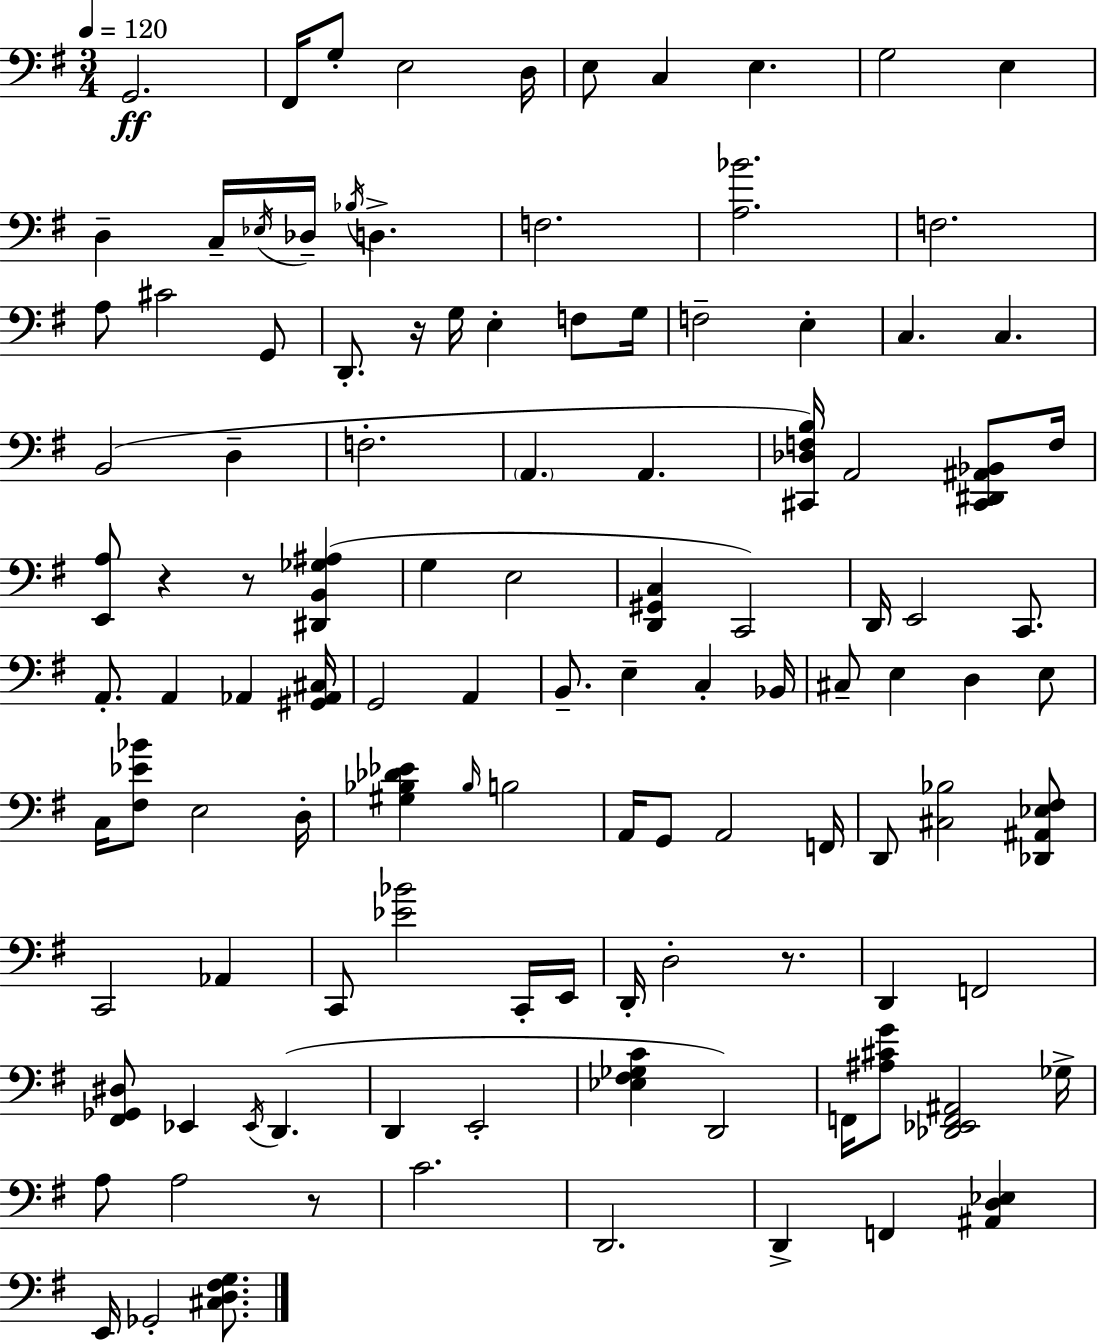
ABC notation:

X:1
T:
M:3/4
L:1/8
Q:1/4=120
K:G clef=bass
!ff!G,,6 | F,,/2 .G, E,4 D,/2 | E, C,2 E,3 | G,4 E,2 |
!tenuto!D,2 !tenuto!C,/2 {/_E,/2} !tenuto!_D,/2 {/_B,/2} !accent!=D,3 | =F,6 | [A,_B]6 | =F,6 |
A, ^C4 G,, | .D,,3/2 z/2 G,/2 .E,2 =F, G,/2 | !tenuto!=F,4 .E,2 | C,3 C,3 |
(B,,4 !tenuto!D,2 | .=F,6 | A,,3 A,,3 | [^C,,_D,=F,B,]/2) A,,4 [^C,,^D,,^A,,_B,,] =F,/2 |
[E,,A,] z2 z ([^D,,B,,_G,^A,]2 | G,2 E,4 | [D,,^G,,C,]2 C,,4) | D,,/2 E,,4 C,,3/2 |
.A,,3/2 A,,2 _A,,2 [^G,,_A,,^C,]/2 | G,,4 A,,2 | !tenuto!B,,3/2 !tenuto!E,2 .C,2 _B,,/2 | !tenuto!^C, E,2 D,2 E, |
C,/2 [F,_E_B] =E,4 .D,/2 | [^G,_B,_D_E]2 {_B,/2} =B,4 | A,,/2 G,, A,,4 =F,,/2 | D,, [^C,_B,]4 [_D,,^A,,_E,F,] |
C,,4 _A,,2 | C,, [_E_B]4 .C,,/2 =E,,/2 | .D,,/2 .D,4 z3/2 | D,,2 =F,,4 |
[F,,_G,,^D,] _E,,2 {/_E,,/2} (=D,,3 | D,,2 .E,,4 | [_E,F,_G,C]2 D,,4) | =F,,/2 [^A,^CG] [_D,,_E,,=F,,^A,,]4 !accent!_G,/2 |
A, A,4 z | C6 | D,,6 | !accent!D,,2 =F,,2 [^A,,D,_E,]2 |
E,,/2 ._G,,4 [^C,D,F,=G,]3/2 |]